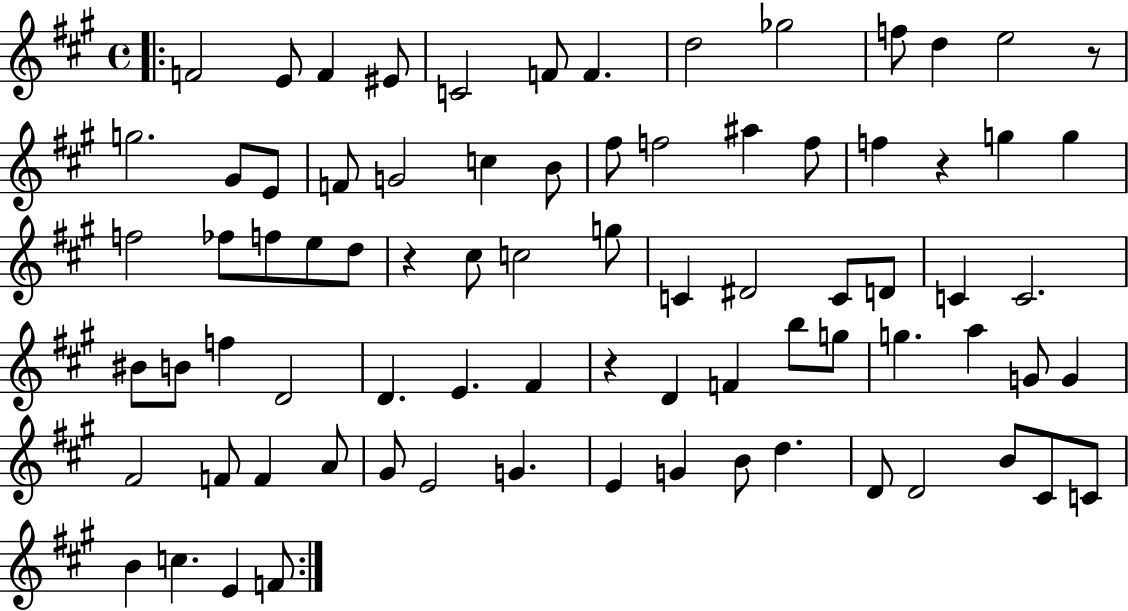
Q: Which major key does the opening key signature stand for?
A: A major